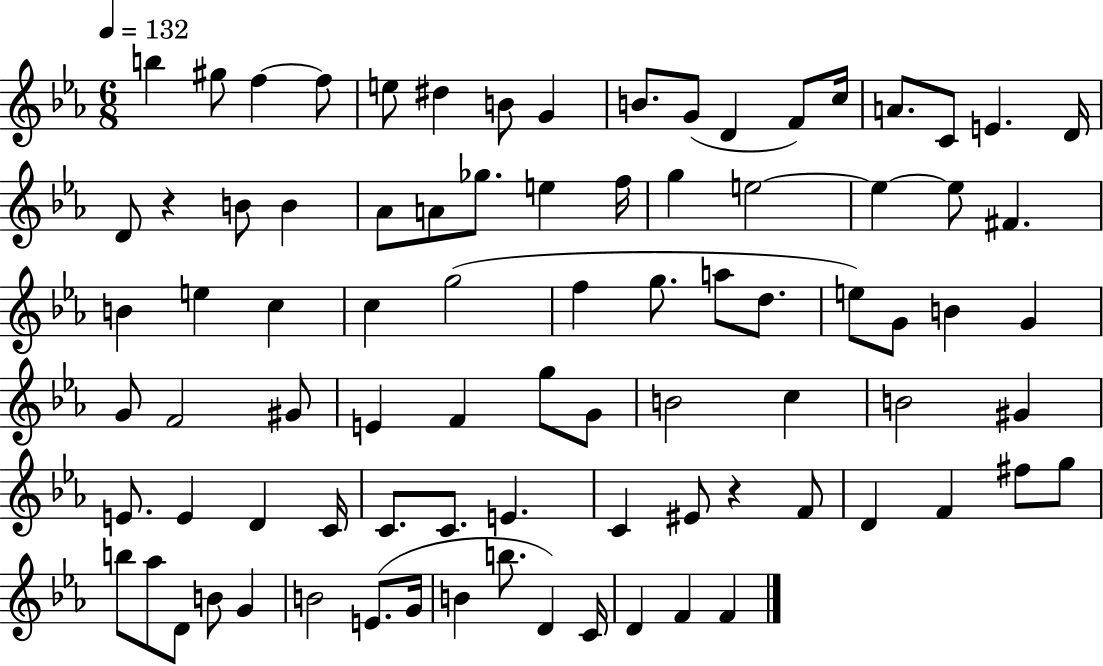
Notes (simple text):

B5/q G#5/e F5/q F5/e E5/e D#5/q B4/e G4/q B4/e. G4/e D4/q F4/e C5/s A4/e. C4/e E4/q. D4/s D4/e R/q B4/e B4/q Ab4/e A4/e Gb5/e. E5/q F5/s G5/q E5/h E5/q E5/e F#4/q. B4/q E5/q C5/q C5/q G5/h F5/q G5/e. A5/e D5/e. E5/e G4/e B4/q G4/q G4/e F4/h G#4/e E4/q F4/q G5/e G4/e B4/h C5/q B4/h G#4/q E4/e. E4/q D4/q C4/s C4/e. C4/e. E4/q. C4/q E#4/e R/q F4/e D4/q F4/q F#5/e G5/e B5/e Ab5/e D4/e B4/e G4/q B4/h E4/e. G4/s B4/q B5/e. D4/q C4/s D4/q F4/q F4/q